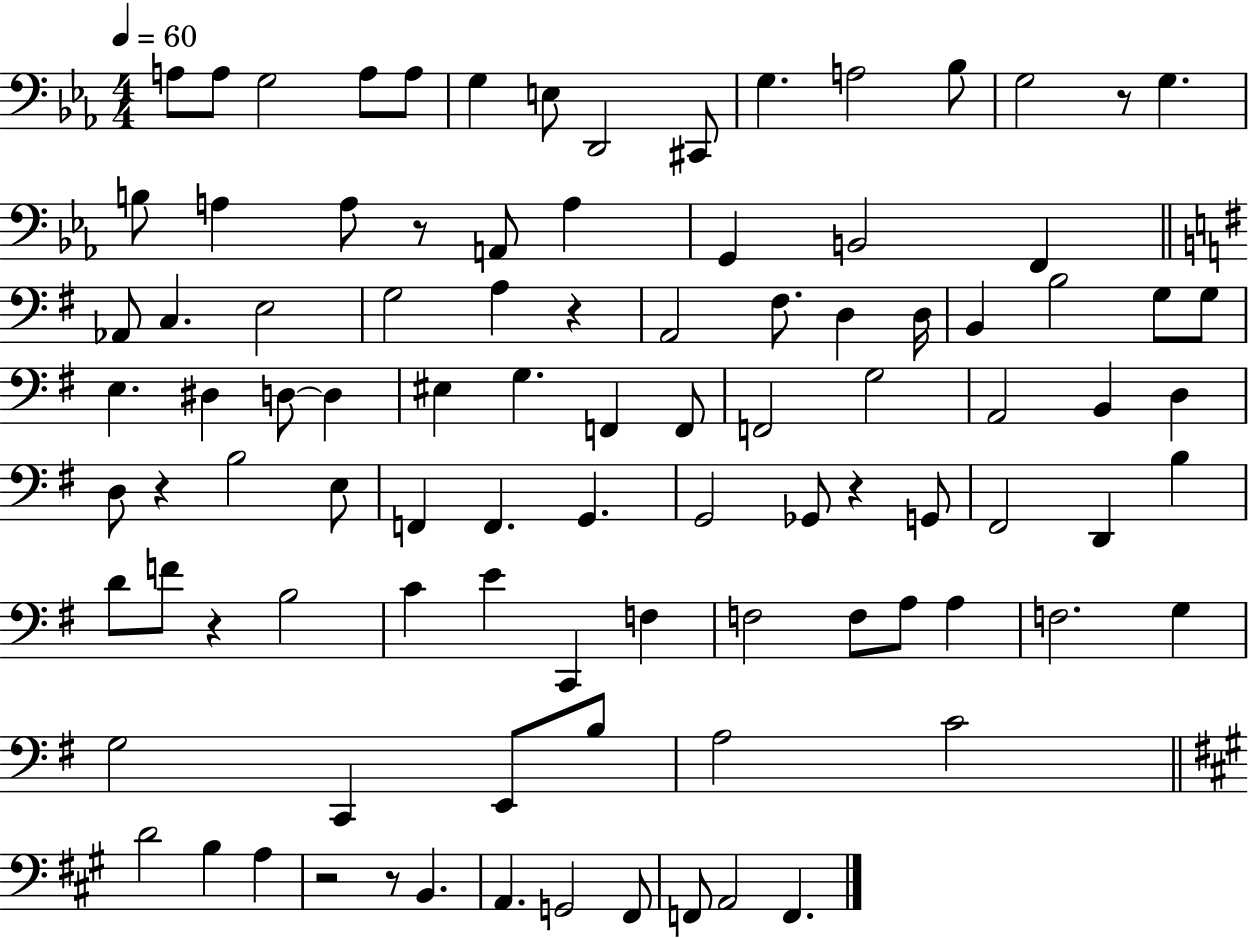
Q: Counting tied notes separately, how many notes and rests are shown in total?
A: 97